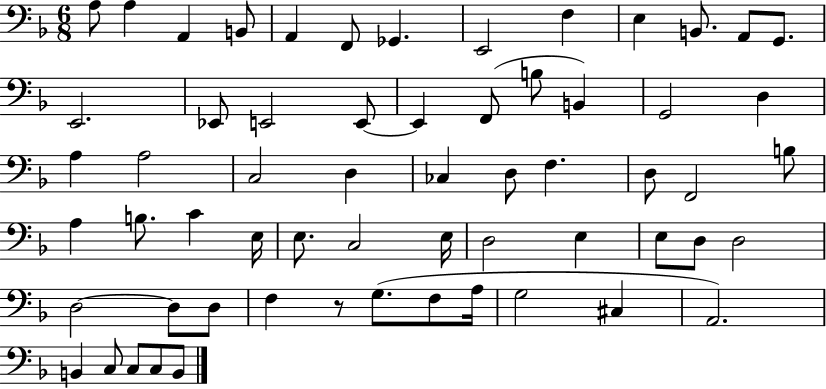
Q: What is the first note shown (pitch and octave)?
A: A3